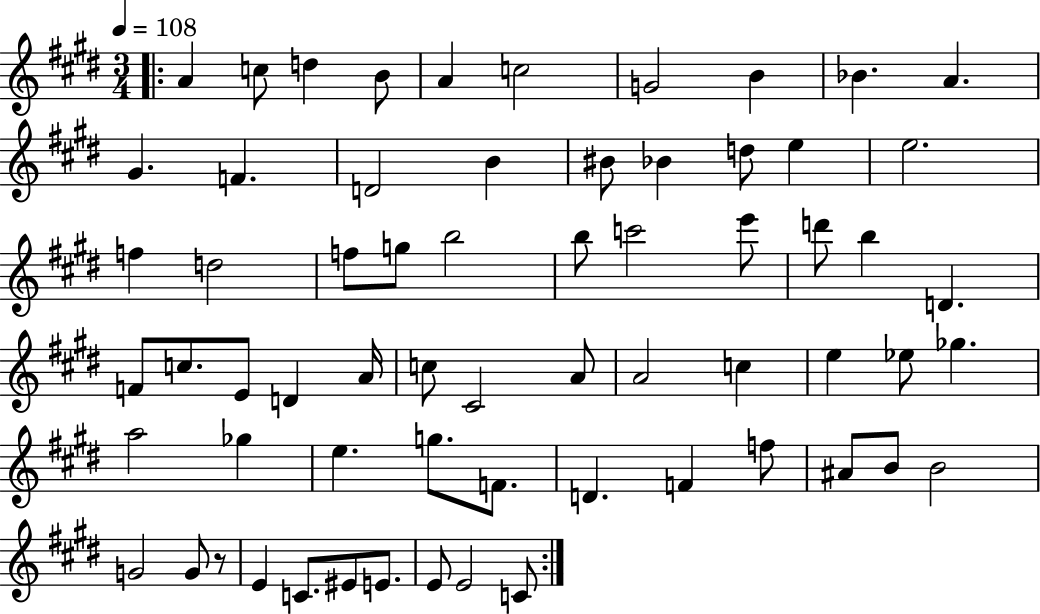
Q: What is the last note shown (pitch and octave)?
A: C4